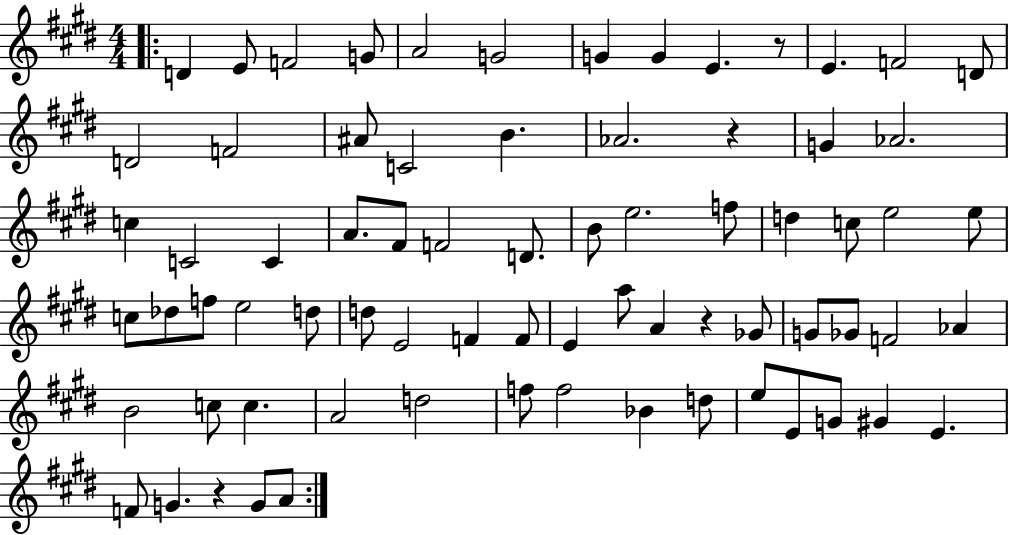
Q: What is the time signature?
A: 4/4